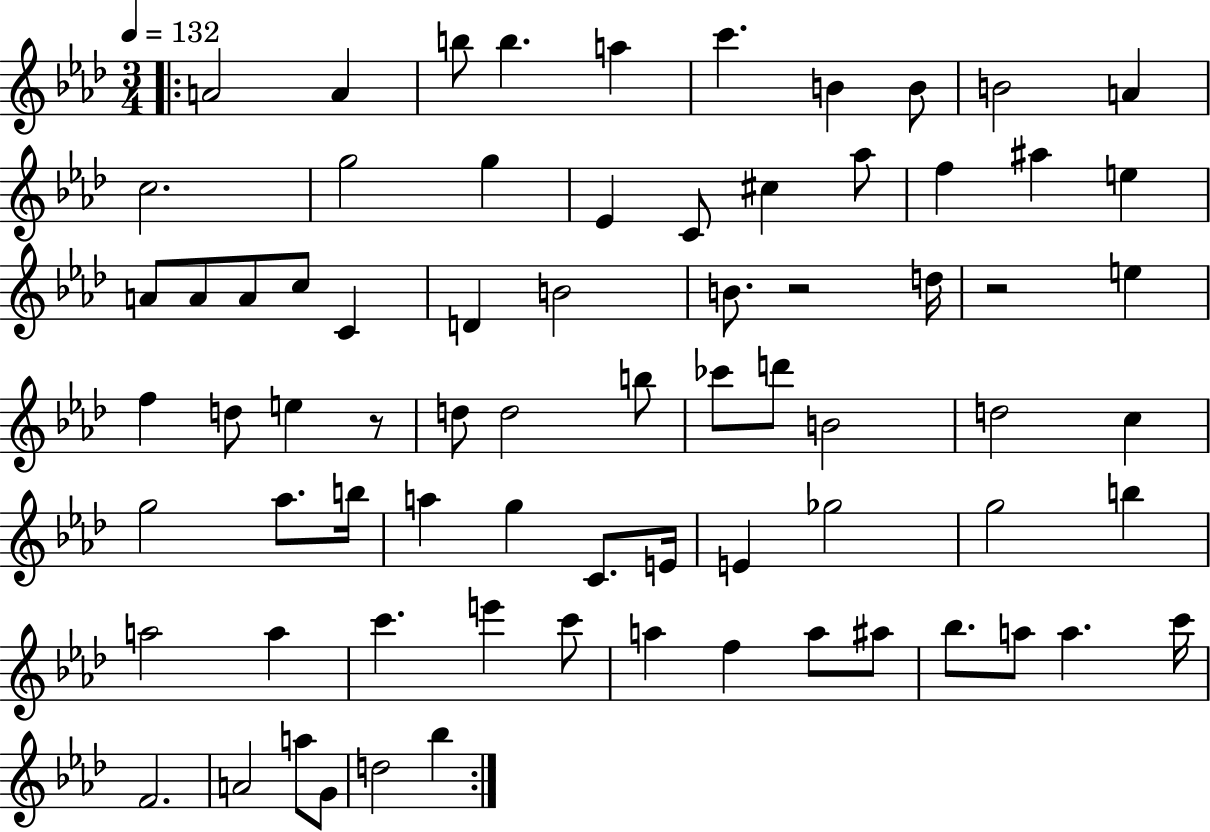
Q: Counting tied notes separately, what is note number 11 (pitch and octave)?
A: C5